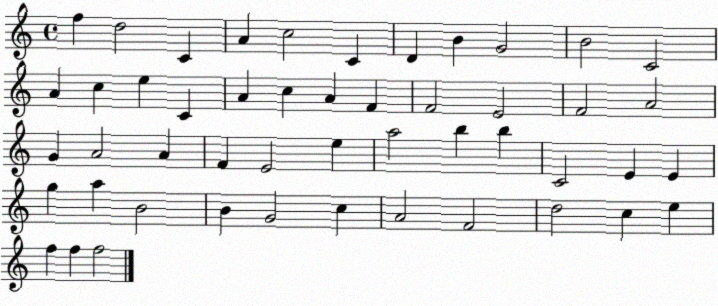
X:1
T:
M:C
L:1/8
K:C
f2 d4 C2 | A2 c4 C2 | D2 B2 G4 | B4 C4 |
A2 c2 e2 C2 | A2 c2 A2 F2 | F4 E4 | F4 A4 |
G2 A4 A2 | F2 E4 e2 | a4 b2 b2 | C4 E2 E2 |
g2 a2 B4 | B2 G4 c2 | A4 F4 | d4 c2 e2 |
f2 f2 f4 |]